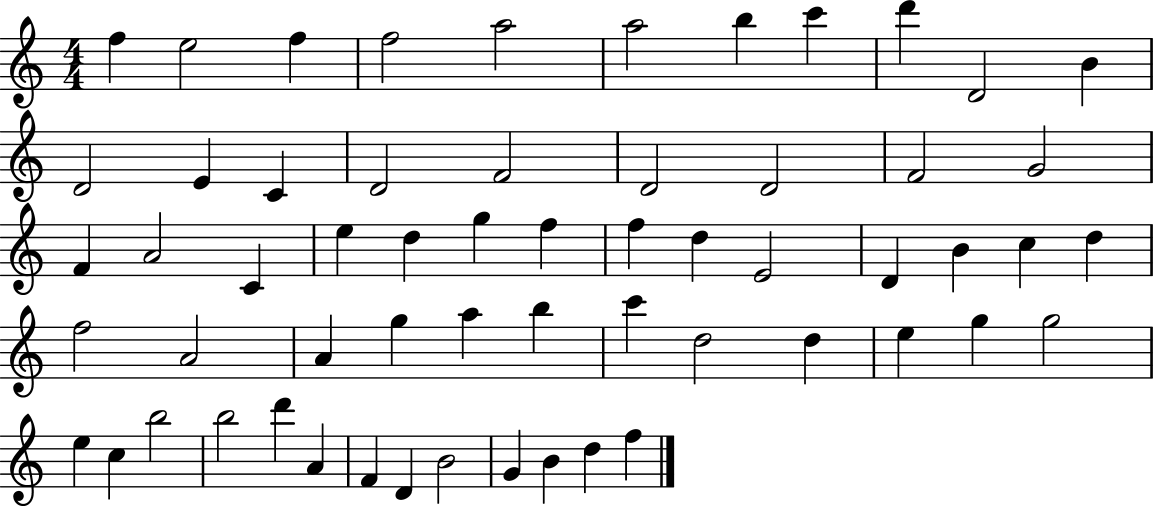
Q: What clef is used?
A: treble